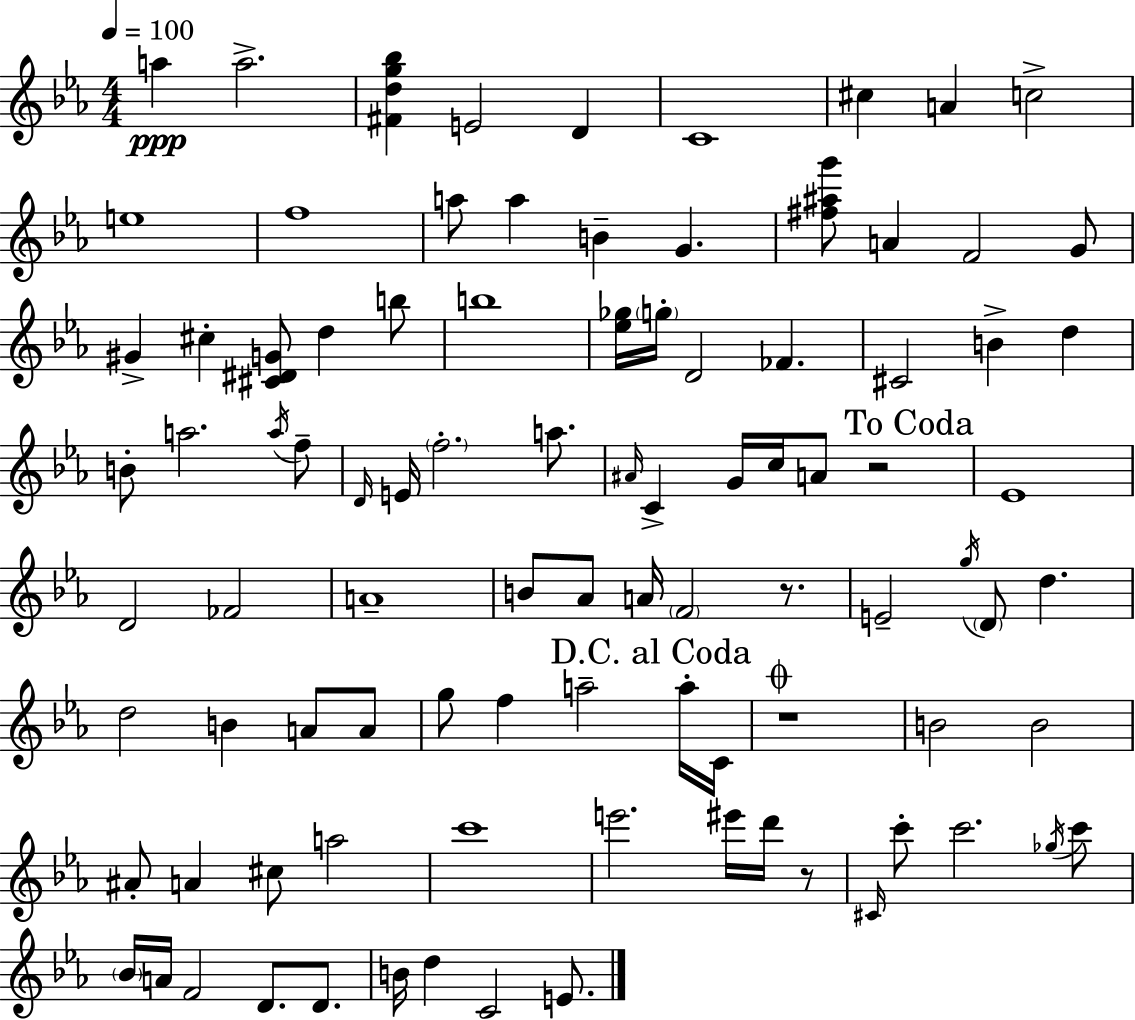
{
  \clef treble
  \numericTimeSignature
  \time 4/4
  \key ees \major
  \tempo 4 = 100
  a''4\ppp a''2.-> | <fis' d'' g'' bes''>4 e'2 d'4 | c'1 | cis''4 a'4 c''2-> | \break e''1 | f''1 | a''8 a''4 b'4-- g'4. | <fis'' ais'' g'''>8 a'4 f'2 g'8 | \break gis'4-> cis''4-. <cis' dis' g'>8 d''4 b''8 | b''1 | <ees'' ges''>16 \parenthesize g''16-. d'2 fes'4. | cis'2 b'4-> d''4 | \break b'8-. a''2. \acciaccatura { a''16 } f''8-- | \grace { d'16 } e'16 \parenthesize f''2.-. a''8. | \grace { ais'16 } c'4-> g'16 c''16 a'8 r2 | \once \override Score.RehearsalMark.break-visibility = #begin-of-line-invisible \once \override Score.RehearsalMark.self-alignment-X = #RIGHT \mark "To Coda" ees'1 | \break d'2 fes'2 | a'1-- | b'8 aes'8 a'16 \parenthesize f'2 r8. | e'2-- \acciaccatura { g''16 } \parenthesize d'8 d''4. | \break d''2 b'4 a'8 a'8 | g''8 f''4 a''2-- a''16-. c'16 | \once \override Score.RehearsalMark.break-visibility = #begin-of-line-invisible \once \override Score.RehearsalMark.self-alignment-X = #RIGHT \mark "D.C. al Coda" <>^\markup { \musicglyph "scripts.coda" } r1 | b'2 b'2 | \break ais'8-. a'4 cis''8 a''2 | c'''1 | e'''2. eis'''16 d'''16 r8 | \grace { cis'16 } c'''8-. c'''2. \acciaccatura { ges''16 } c'''8 | \break \parenthesize bes'16 a'16 f'2 d'8. d'8. | b'16 d''4 c'2 e'8. | \bar "|."
}